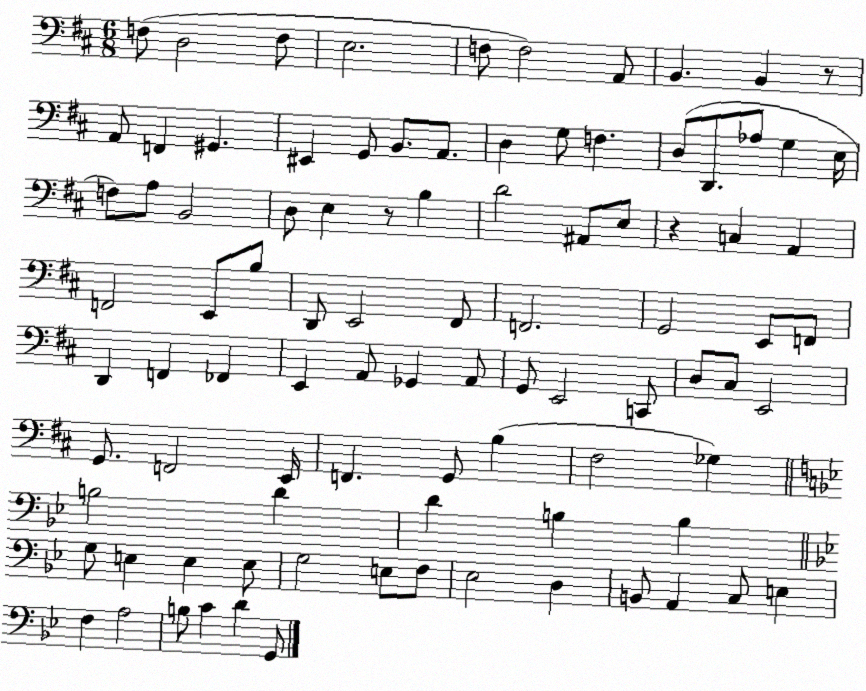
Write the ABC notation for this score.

X:1
T:
M:6/8
L:1/8
K:D clef=bass
(=F, D,4 =F, | E,6 | =F, =F,4) A,, | B,,3 B,,2 z |
A,, =F,,2 ^G,,3 | ^E,,2 G,, B,,3/2 A,,3/2 | D,2 G, =F,3 | (D, D,,3/2 _A, G,2 E,/2 |
=F,) A, B,,4 | D, E,2 z B,2 | D4 ^A,, E, | z2 =C,2 A,,2 |
=F,,4 E,, B, | D,, E,,4 F,, | =F,,6 | G,,4 E,, =F,, |
D,,2 =F,,2 _F,,2 | E,,2 A,, _G,,2 A,, | G,, E,,4 =C,, | D, C, E,,4 |
G,,3/2 =F,,4 E,,/2 | =F,,3 G,, (B,2 | F,4 _G,2) ||
K:Gm clef=bass
=B,4 D2 | D2 =B,2 =B,2 ||
K:Bb clef=bass
G, =E,2 =E,2 =E, | G,4 =E, F, | E,4 D,2 | =B,, A,,2 C, =E,2 |
F,2 A,4 | =B, C2 D2 G,, |]